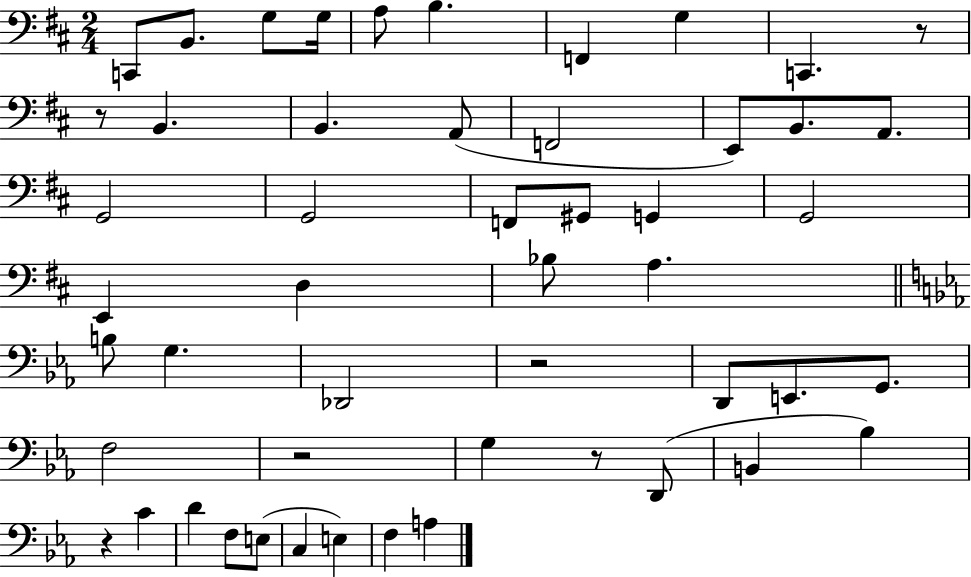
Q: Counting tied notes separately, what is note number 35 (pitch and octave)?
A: D2